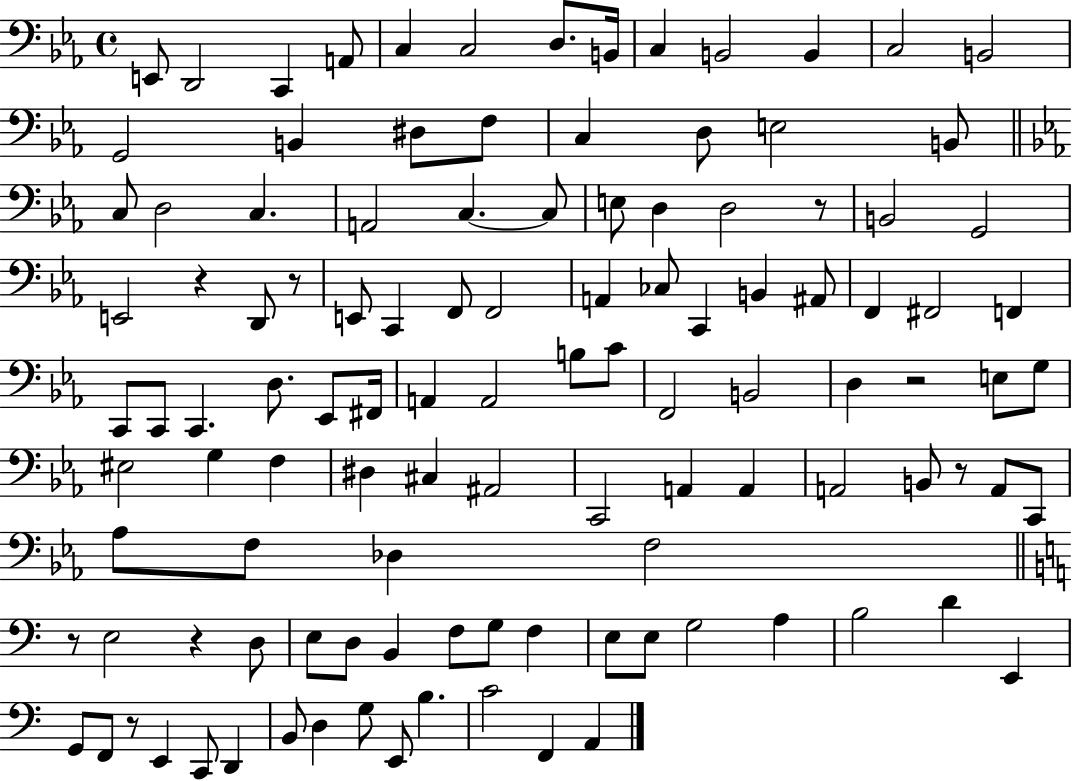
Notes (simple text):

E2/e D2/h C2/q A2/e C3/q C3/h D3/e. B2/s C3/q B2/h B2/q C3/h B2/h G2/h B2/q D#3/e F3/e C3/q D3/e E3/h B2/e C3/e D3/h C3/q. A2/h C3/q. C3/e E3/e D3/q D3/h R/e B2/h G2/h E2/h R/q D2/e R/e E2/e C2/q F2/e F2/h A2/q Cb3/e C2/q B2/q A#2/e F2/q F#2/h F2/q C2/e C2/e C2/q. D3/e. Eb2/e F#2/s A2/q A2/h B3/e C4/e F2/h B2/h D3/q R/h E3/e G3/e E#3/h G3/q F3/q D#3/q C#3/q A#2/h C2/h A2/q A2/q A2/h B2/e R/e A2/e C2/e Ab3/e F3/e Db3/q F3/h R/e E3/h R/q D3/e E3/e D3/e B2/q F3/e G3/e F3/q E3/e E3/e G3/h A3/q B3/h D4/q E2/q G2/e F2/e R/e E2/q C2/e D2/q B2/e D3/q G3/e E2/e B3/q. C4/h F2/q A2/q